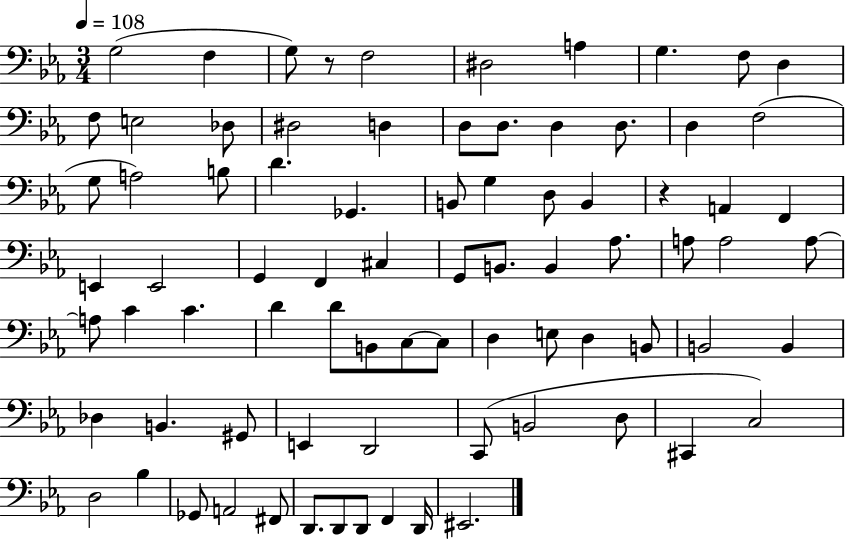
X:1
T:
M:3/4
L:1/8
Q:1/4=108
K:Eb clef=bass
(G,4 F,2 | G,) z F,4 | ^D,4 =A,2 | G,3 F, D,2 |
F, =E,4 _D, | ^D,4 =D,2 | D, D,3/2 D,2 D,3/2 | D,2 (F,4 |
G, =A,4) =B, | D3 _G,,3 | =B,, G,2 D, =B,,2 | z2 =A,,2 F,,2 |
=E,,2 =E,,4 | G,,2 F,,2 ^C,2 | G,, =B,,3/2 =B,,2 A,3/2 | =A, =A,4 =A,- |
=A, C2 C3 | D2 D =B,, C,- C, | D,2 =E, D,2 =B,, | =B,,4 =B,,2 |
_D,2 =B,,3 ^G,, | =E,,2 D,,4 | (C,, =B,,4 D, | ^C,,2 =C,4) |
D,4 B,2 | _G,, =A,,4 ^F,, | D,,3/2 D,, D,, F,,2 D,,/2 | ^E,,6 |]